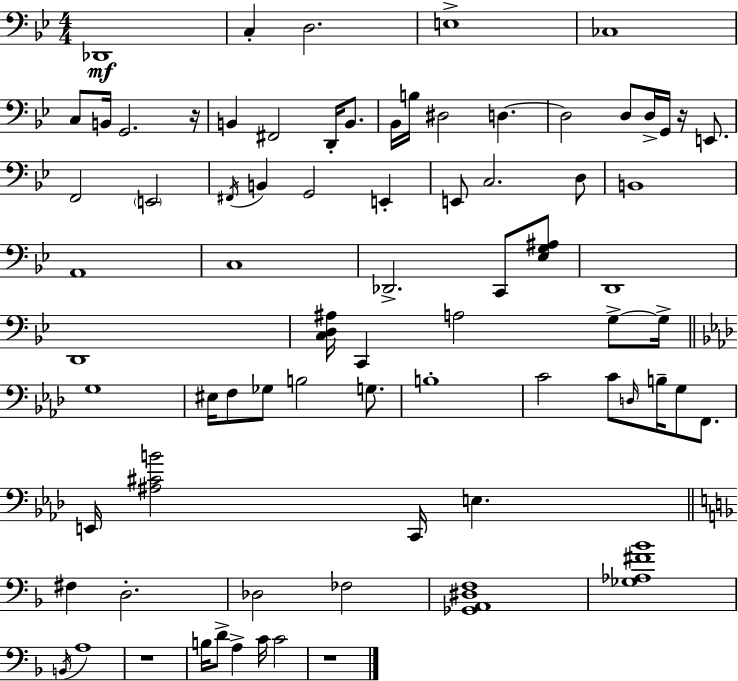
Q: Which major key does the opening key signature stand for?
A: Bb major